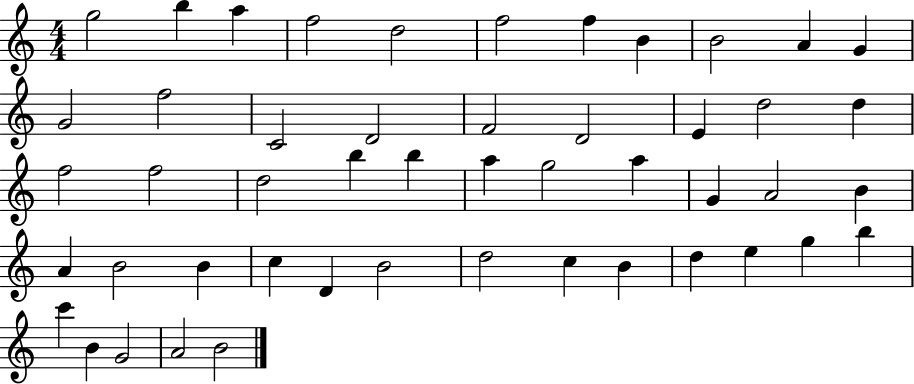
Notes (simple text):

G5/h B5/q A5/q F5/h D5/h F5/h F5/q B4/q B4/h A4/q G4/q G4/h F5/h C4/h D4/h F4/h D4/h E4/q D5/h D5/q F5/h F5/h D5/h B5/q B5/q A5/q G5/h A5/q G4/q A4/h B4/q A4/q B4/h B4/q C5/q D4/q B4/h D5/h C5/q B4/q D5/q E5/q G5/q B5/q C6/q B4/q G4/h A4/h B4/h